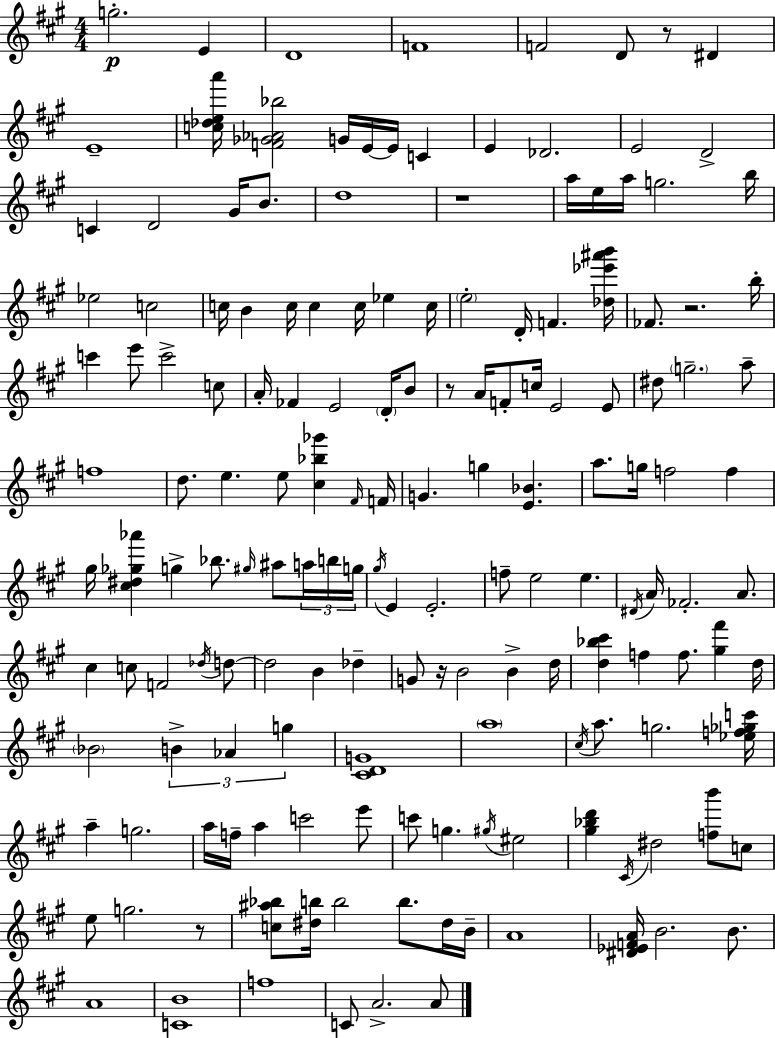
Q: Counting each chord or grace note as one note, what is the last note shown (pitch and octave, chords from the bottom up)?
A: A4